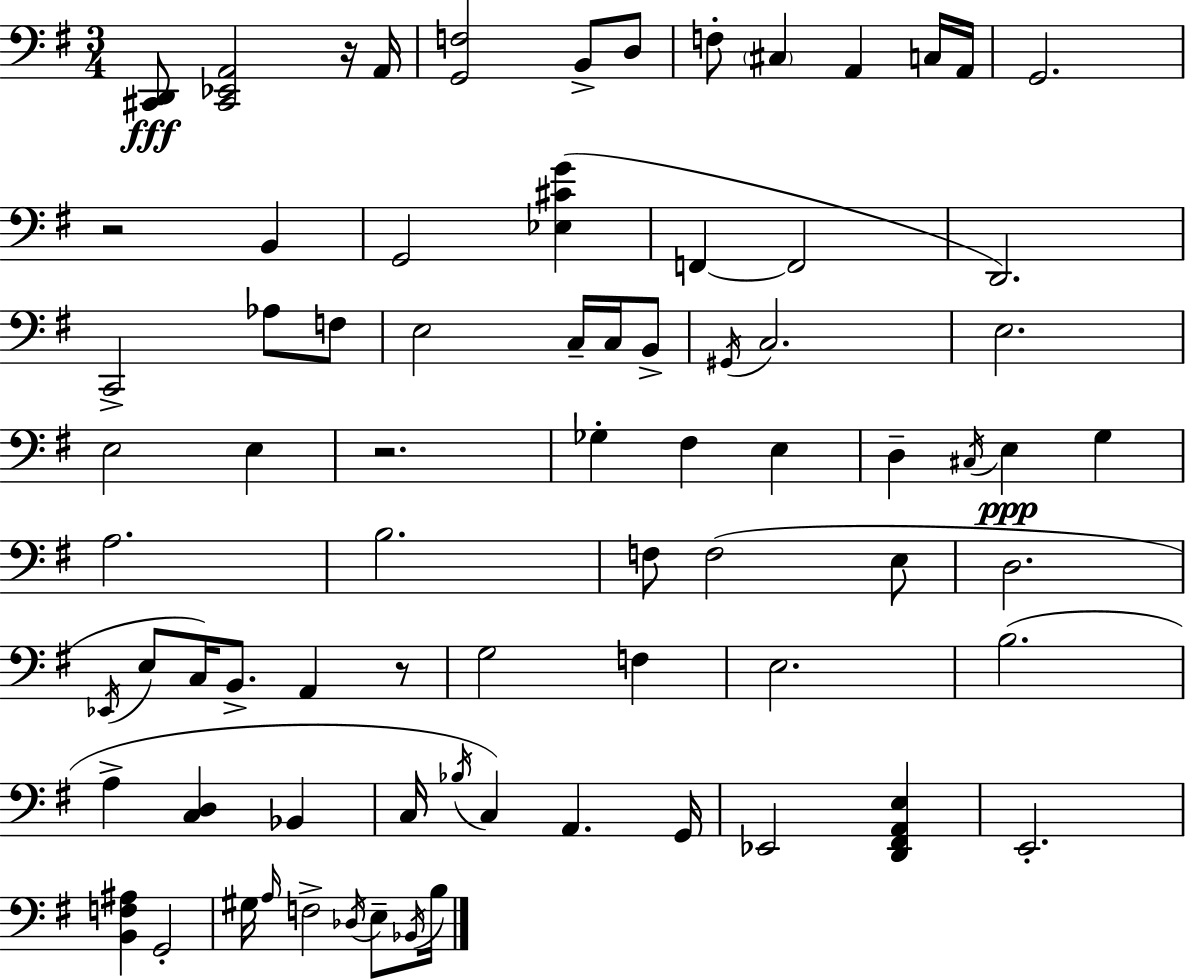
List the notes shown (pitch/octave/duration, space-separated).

[C#2,D2]/e [C#2,Eb2,A2]/h R/s A2/s [G2,F3]/h B2/e D3/e F3/e C#3/q A2/q C3/s A2/s G2/h. R/h B2/q G2/h [Eb3,C#4,G4]/q F2/q F2/h D2/h. C2/h Ab3/e F3/e E3/h C3/s C3/s B2/e {G#2/s} C3/h. E3/h. E3/h E3/q R/h. Gb3/q F#3/q E3/q D3/q {C#3/s} E3/q G3/q A3/h. B3/h. F3/e F3/h E3/e D3/h. {Eb2/s} E3/e C3/s B2/e. A2/q R/e G3/h F3/q E3/h. B3/h. A3/q [C3,D3]/q Bb2/q C3/s {Bb3/s} C3/q A2/q. G2/s Eb2/h [D2,F#2,A2,E3]/q E2/h. [B2,F3,A#3]/q G2/h G#3/s {A3/s} F3/h {Db3/s} E3/e {Bb2/s} B3/s